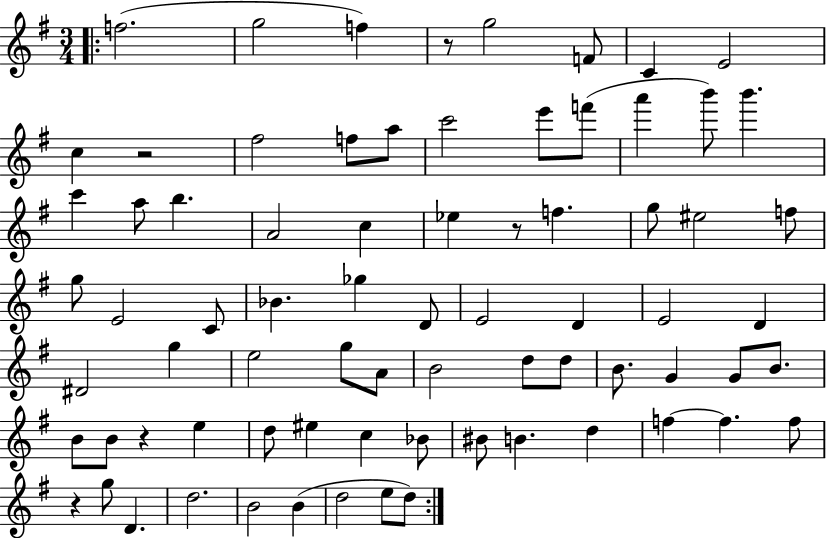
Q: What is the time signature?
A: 3/4